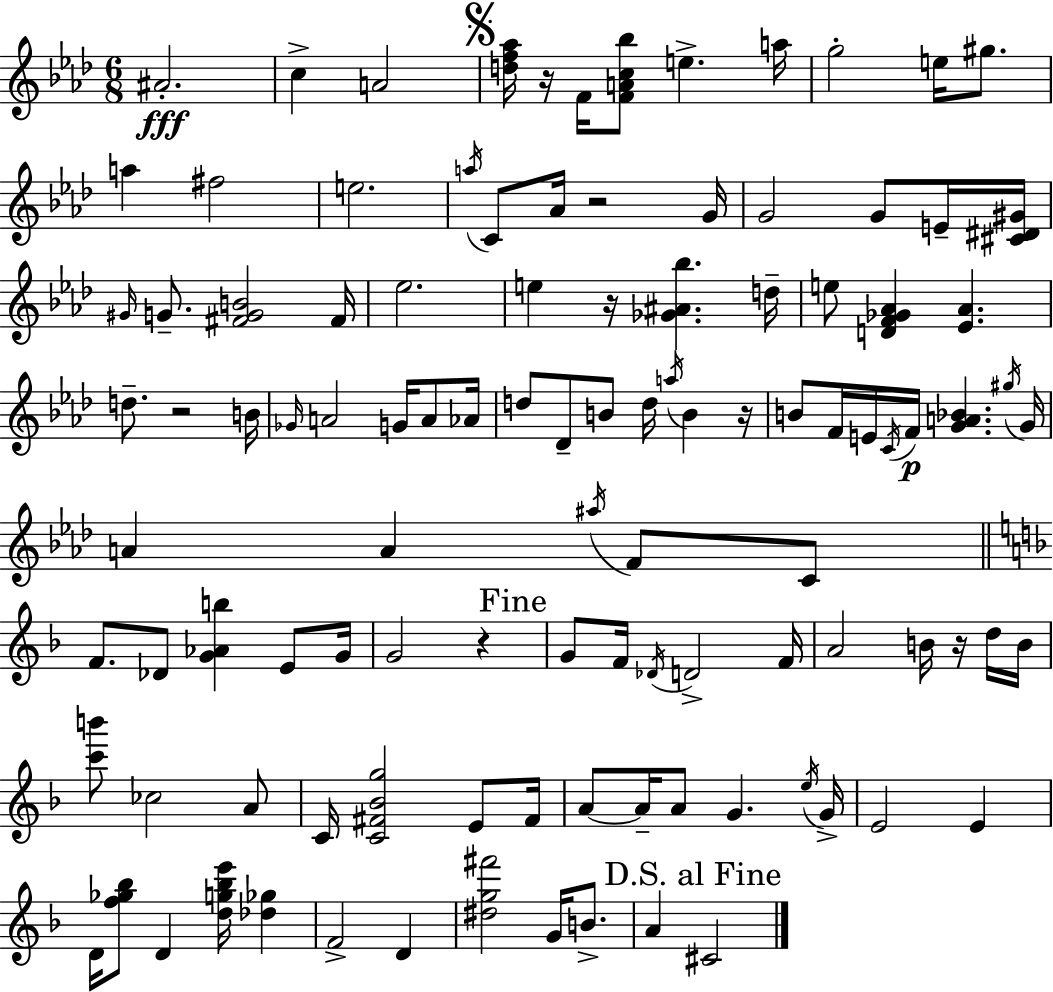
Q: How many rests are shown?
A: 7